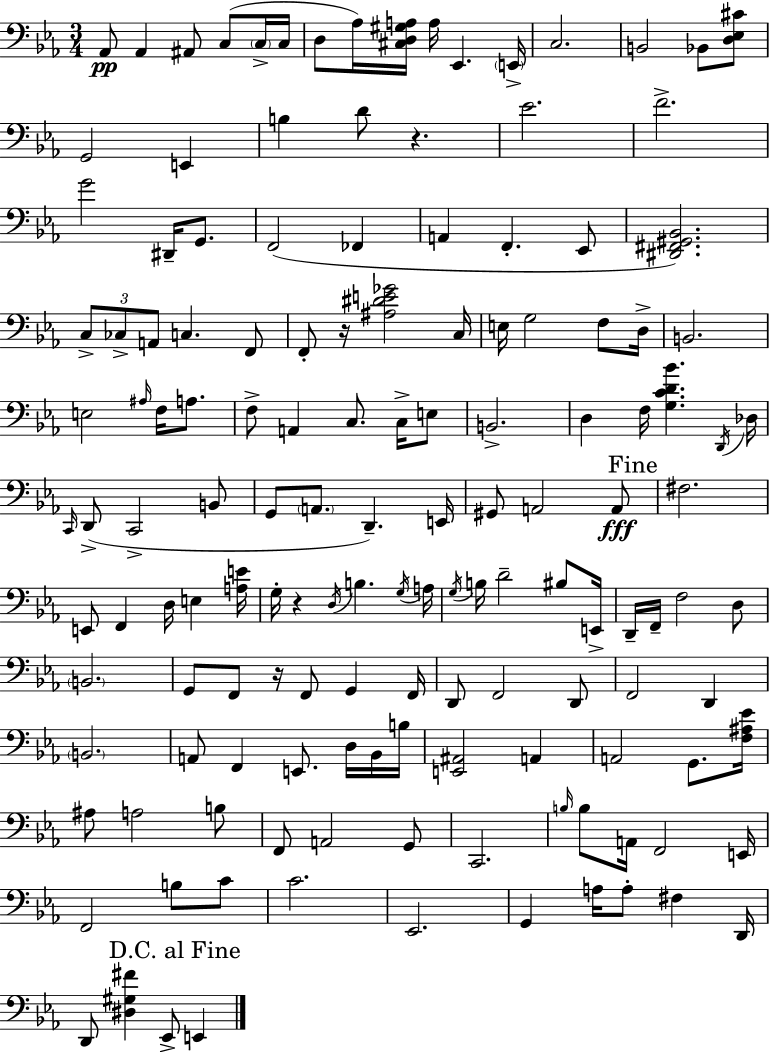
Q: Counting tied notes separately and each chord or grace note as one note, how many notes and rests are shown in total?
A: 143